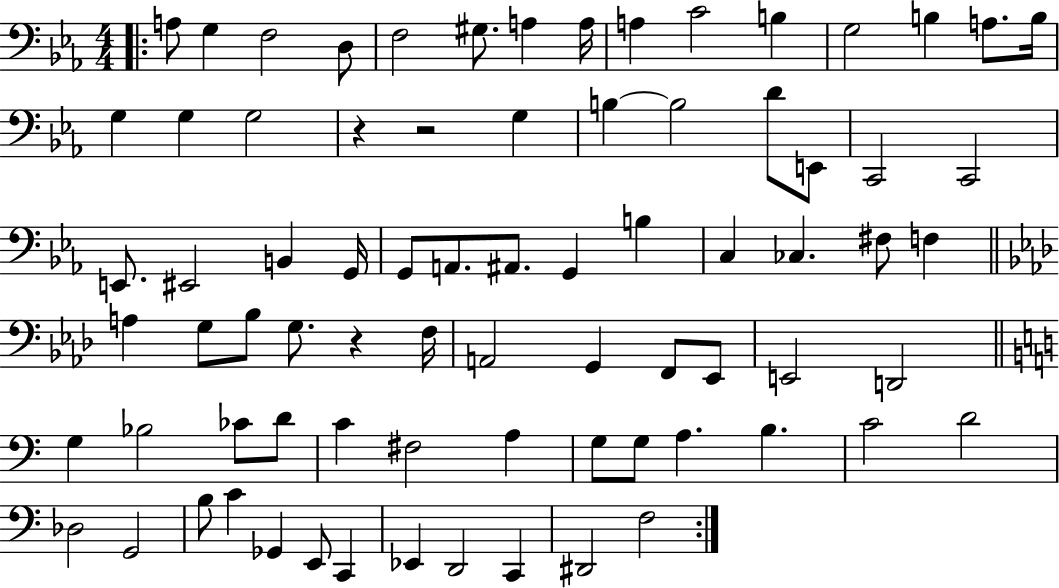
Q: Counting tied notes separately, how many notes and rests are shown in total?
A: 77